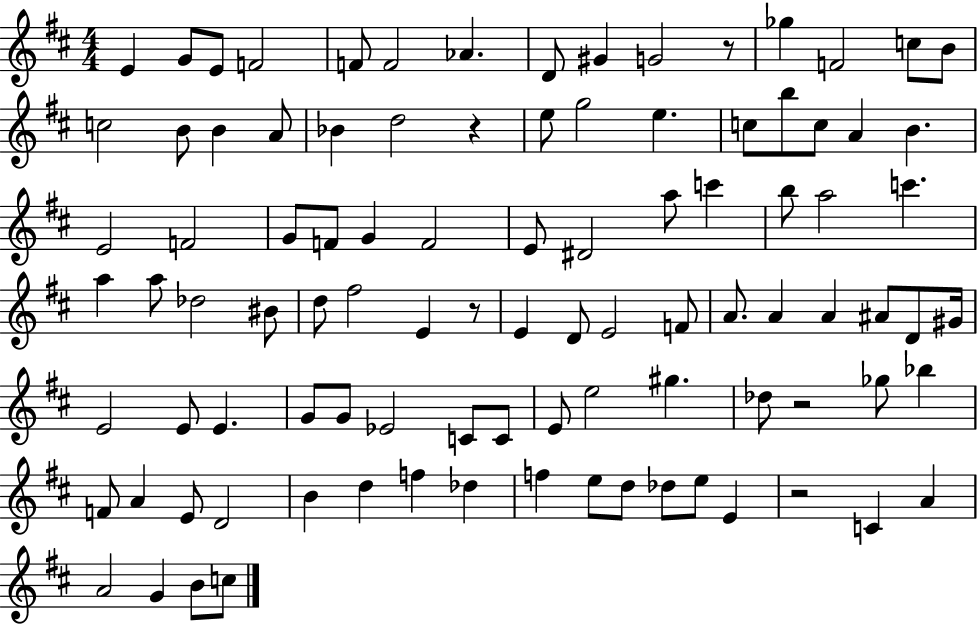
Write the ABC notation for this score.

X:1
T:
M:4/4
L:1/8
K:D
E2 G E =F4 | =F =F4 _A3 | D ^G2 =G4 z | _g2 =F4 =c B |
=c4 B B2 A | _B2 d4 z2 | e g4 e3 | =c b =c A2 B3 |
E4 =F4 | G =F G2 =F4 | E ^D4 a =c'2 | b a4 =c'3 |
a2 a _d4 ^B | d f4 E2 z | E2 D E4 =F | A3/2 A2 A2 ^A D ^G/2 |
E4 E E3 | G G _E4 =C =C | E e4 ^g3 | _d z4 _g _b2 |
=F A2 E D4 | B2 d2 =f2 _d2 | =f2 e d _d e E2 | z4 =C2 A2 |
A4 G2 B =c |]